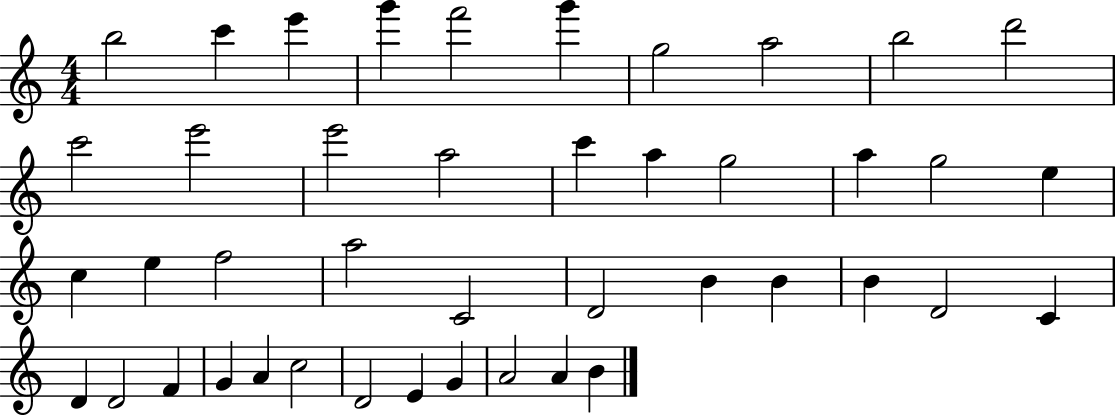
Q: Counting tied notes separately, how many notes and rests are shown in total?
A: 43